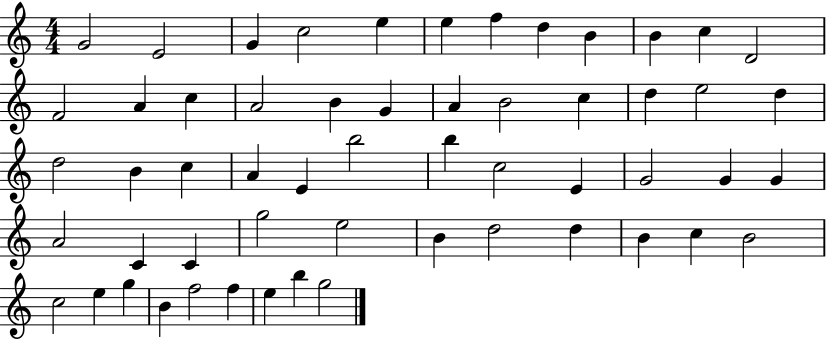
G4/h E4/h G4/q C5/h E5/q E5/q F5/q D5/q B4/q B4/q C5/q D4/h F4/h A4/q C5/q A4/h B4/q G4/q A4/q B4/h C5/q D5/q E5/h D5/q D5/h B4/q C5/q A4/q E4/q B5/h B5/q C5/h E4/q G4/h G4/q G4/q A4/h C4/q C4/q G5/h E5/h B4/q D5/h D5/q B4/q C5/q B4/h C5/h E5/q G5/q B4/q F5/h F5/q E5/q B5/q G5/h